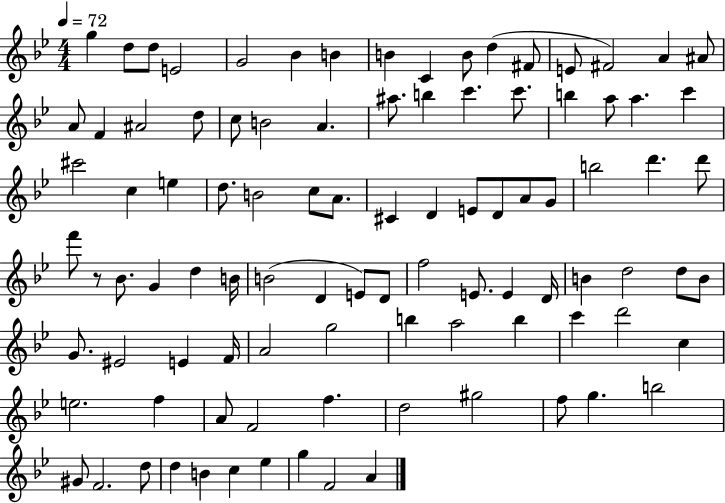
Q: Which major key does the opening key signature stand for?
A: Bb major